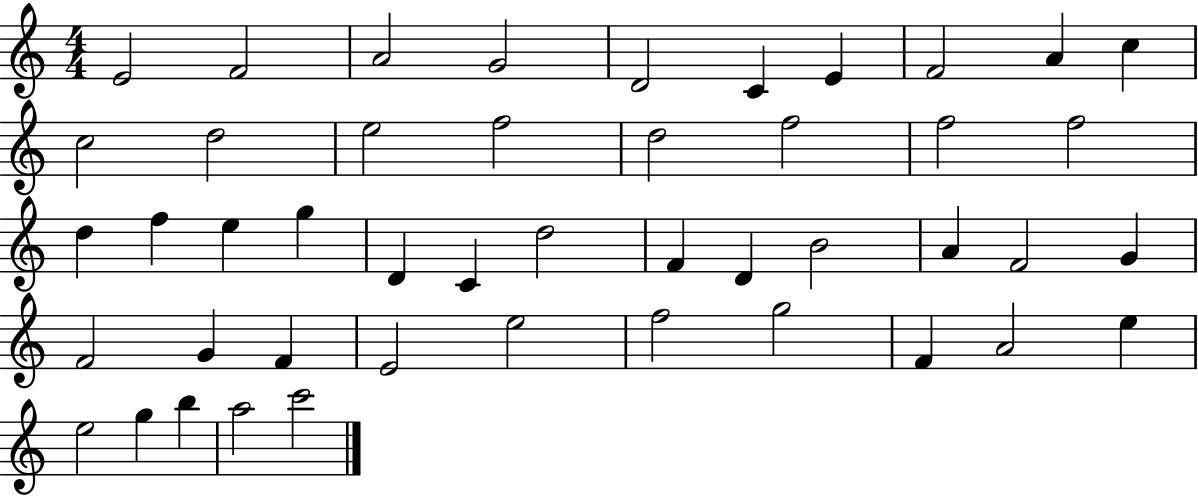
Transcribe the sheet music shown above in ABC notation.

X:1
T:
M:4/4
L:1/8
K:C
E4 F4 | A4 G4 | D4 C2 E2 | F4 A2 c2 |
c4 d4 | e4 f4 | d4 f4 | f4 f4 |
d2 f2 e2 g2 | D2 C2 d4 | F2 D2 B4 | A2 F4 G2 |
F4 G2 F2 | E4 e4 | f4 g4 | F2 A4 e2 |
e4 g2 b2 | a4 c'4 |]